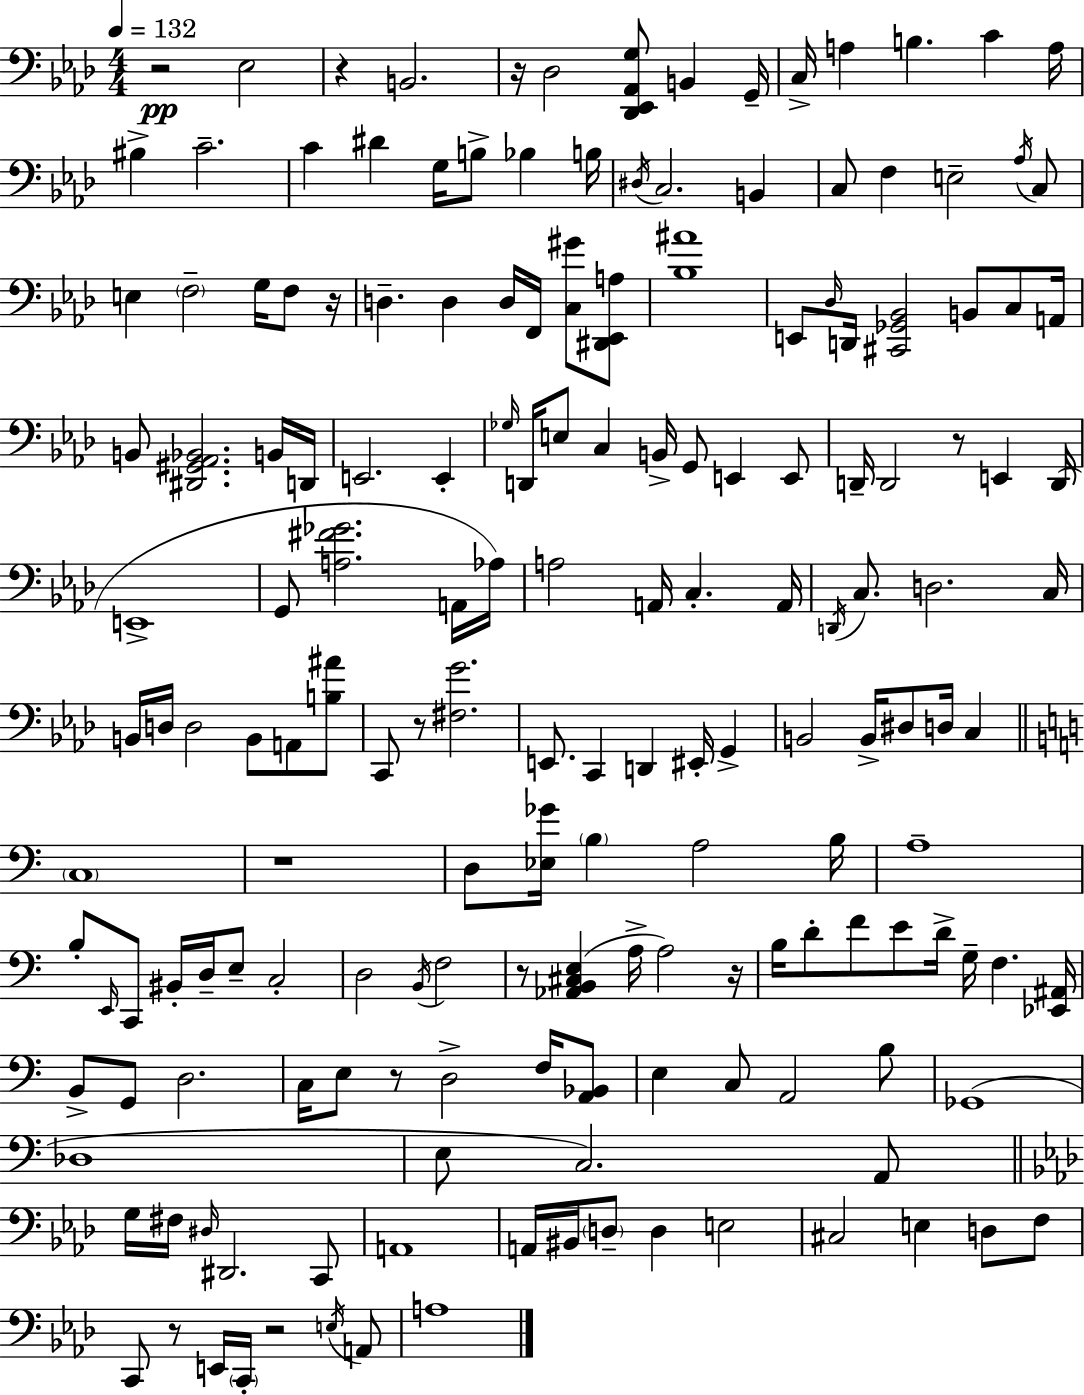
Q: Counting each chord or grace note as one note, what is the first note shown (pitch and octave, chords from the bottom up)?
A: Eb3